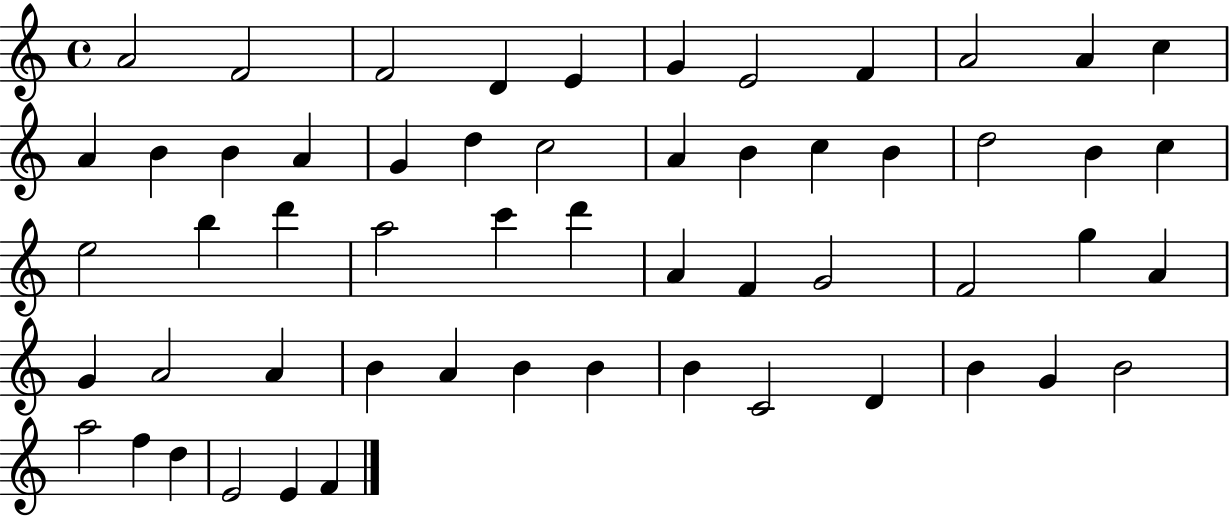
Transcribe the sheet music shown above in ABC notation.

X:1
T:
M:C
L:1/8
K:C
A4 F4 | F4 D2 E2 | G2 E4 F2 | A4 A2 c2 |
A2 B2 B2 A2 | G2 d2 c4 | A2 B2 c2 B2 | d4 B2 c2 |
e4 b2 d'2 | a4 c'2 d'2 | A2 F2 G4 | F4 g2 A2 |
G2 A4 A2 | B2 A2 B2 B2 | B2 C4 D2 | B2 G2 B4 |
a4 f2 d2 | E4 E2 F2 |]